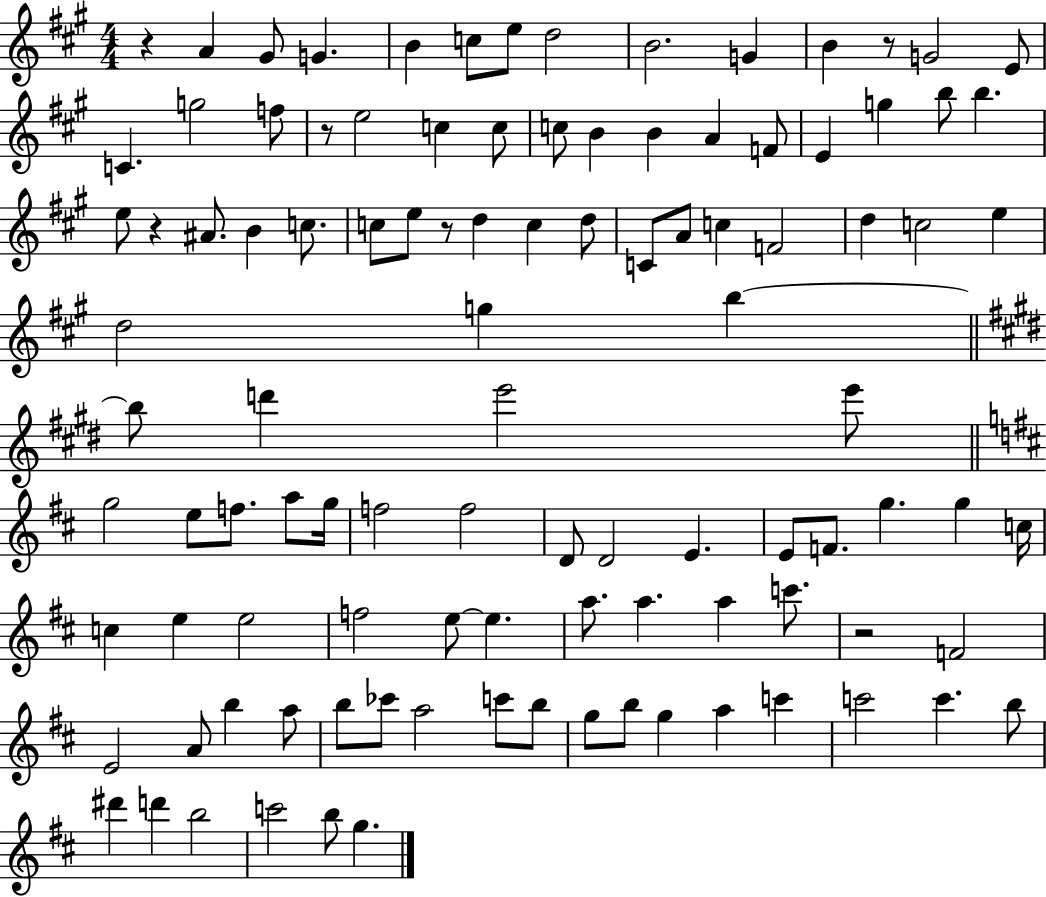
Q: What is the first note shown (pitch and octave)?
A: A4